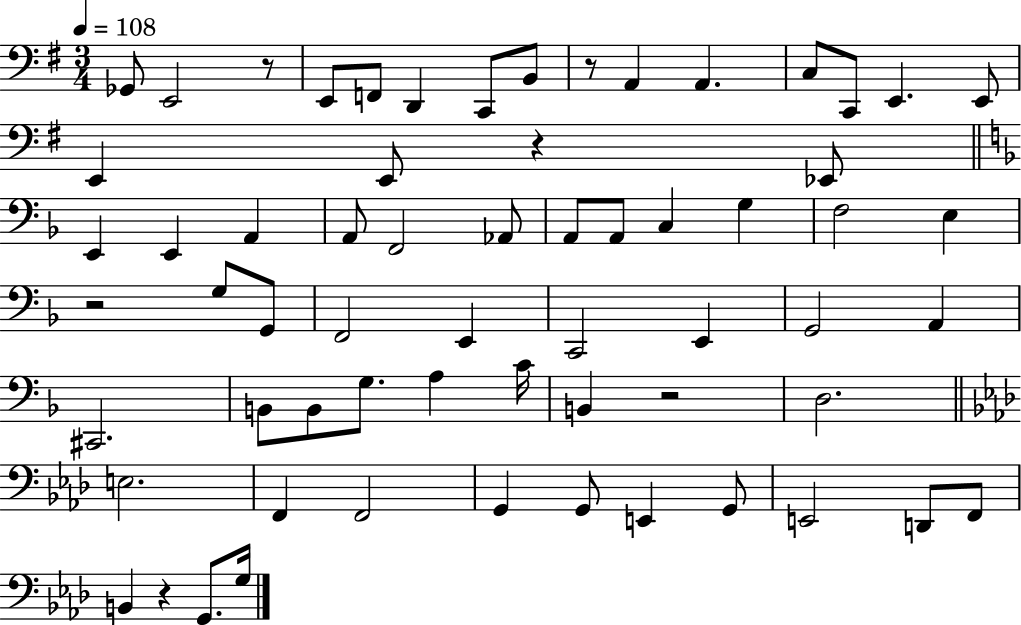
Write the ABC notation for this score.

X:1
T:
M:3/4
L:1/8
Q:1/4=108
K:G clef=bass
_G,, E,,4 z | E,, =F,, D,,2 C,, B,, | z A,,2 A,,3 | C, C,, E,,3 E,, |
E,,2 E,, z2 _E,, ||
K:Dm clef=bass
E,,2 E,,2 A,,2 | A,, F,,4 _A,, | A,, A,, C,2 G,2 | F,4 E,2 |
z4 G, G,, | F,,4 E,,2 | C,,4 E,,2 | G,,4 A,,2 |
^C,,6 | =B,, =B,, G,3/2 A,2 C/2 | =B,,2 z4 | D,6 ||
K:Ab clef=bass
=E,6 | F,,2 F,,4 | G,,2 G,, =E,,2 G,, | =E,,4 =D,, F,, |
=B,,2 z2 G,,3/2 G,/2 |]